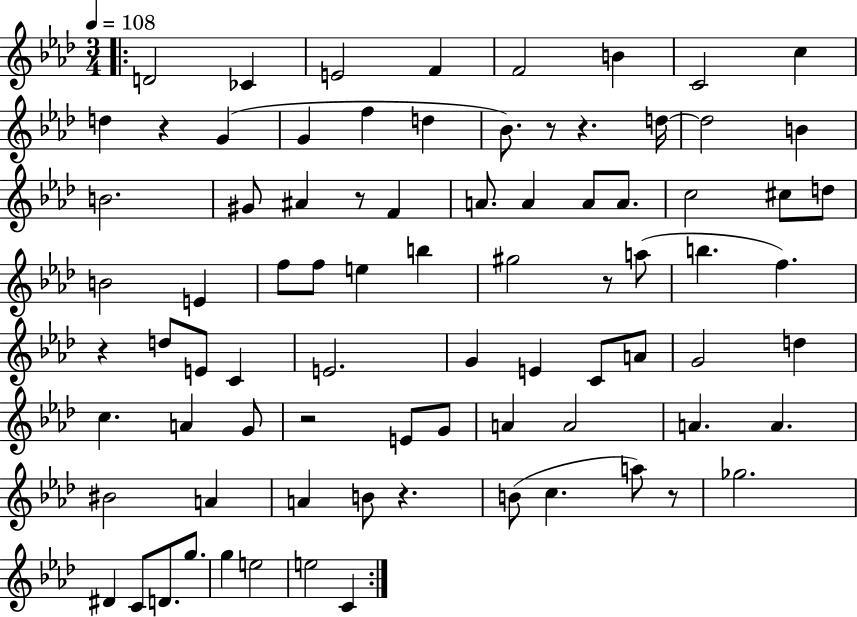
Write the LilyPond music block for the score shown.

{
  \clef treble
  \numericTimeSignature
  \time 3/4
  \key aes \major
  \tempo 4 = 108
  \repeat volta 2 { \bar ".|:" d'2 ces'4 | e'2 f'4 | f'2 b'4 | c'2 c''4 | \break d''4 r4 g'4( | g'4 f''4 d''4 | bes'8.) r8 r4. d''16~ | d''2 b'4 | \break b'2. | gis'8 ais'4 r8 f'4 | a'8. a'4 a'8 a'8. | c''2 cis''8 d''8 | \break b'2 e'4 | f''8 f''8 e''4 b''4 | gis''2 r8 a''8( | b''4. f''4.) | \break r4 d''8 e'8 c'4 | e'2. | g'4 e'4 c'8 a'8 | g'2 d''4 | \break c''4. a'4 g'8 | r2 e'8 g'8 | a'4 a'2 | a'4. a'4. | \break bis'2 a'4 | a'4 b'8 r4. | b'8( c''4. a''8) r8 | ges''2. | \break dis'4 c'8 d'8. g''8. | g''4 e''2 | e''2 c'4 | }
}